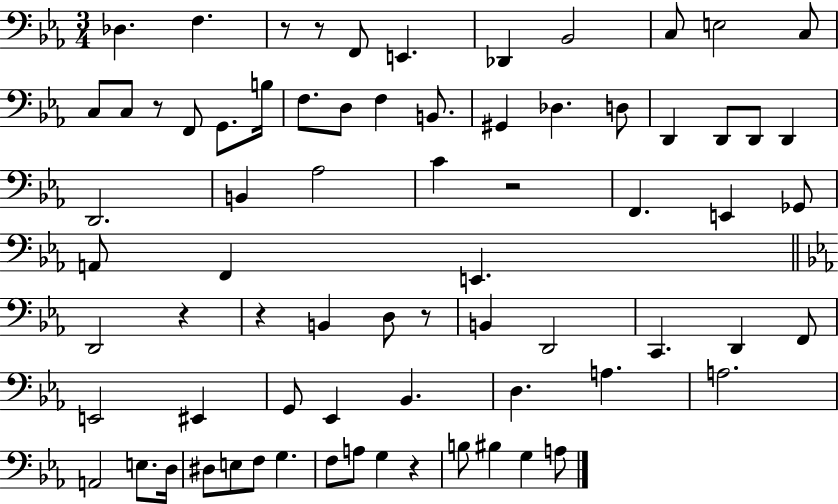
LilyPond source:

{
  \clef bass
  \numericTimeSignature
  \time 3/4
  \key ees \major
  des4. f4. | r8 r8 f,8 e,4. | des,4 bes,2 | c8 e2 c8 | \break c8 c8 r8 f,8 g,8. b16 | f8. d8 f4 b,8. | gis,4 des4. d8 | d,4 d,8 d,8 d,4 | \break d,2. | b,4 aes2 | c'4 r2 | f,4. e,4 ges,8 | \break a,8 f,4 e,4. | \bar "||" \break \key ees \major d,2 r4 | r4 b,4 d8 r8 | b,4 d,2 | c,4. d,4 f,8 | \break e,2 eis,4 | g,8 ees,4 bes,4. | d4. a4. | a2. | \break a,2 e8. d16 | dis8 e8 f8 g4. | f8 a8 g4 r4 | b8 bis4 g4 a8 | \break \bar "|."
}